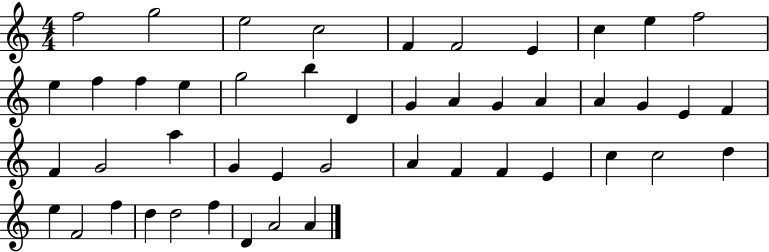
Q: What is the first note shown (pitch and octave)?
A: F5